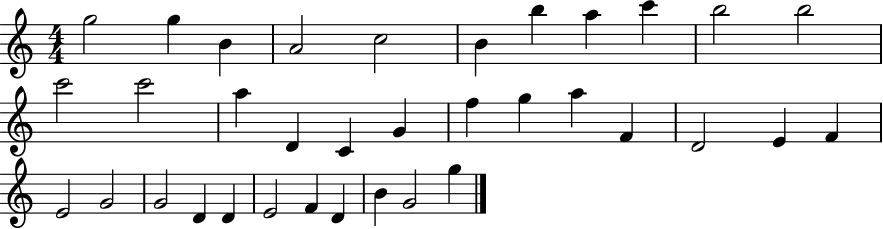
{
  \clef treble
  \numericTimeSignature
  \time 4/4
  \key c \major
  g''2 g''4 b'4 | a'2 c''2 | b'4 b''4 a''4 c'''4 | b''2 b''2 | \break c'''2 c'''2 | a''4 d'4 c'4 g'4 | f''4 g''4 a''4 f'4 | d'2 e'4 f'4 | \break e'2 g'2 | g'2 d'4 d'4 | e'2 f'4 d'4 | b'4 g'2 g''4 | \break \bar "|."
}